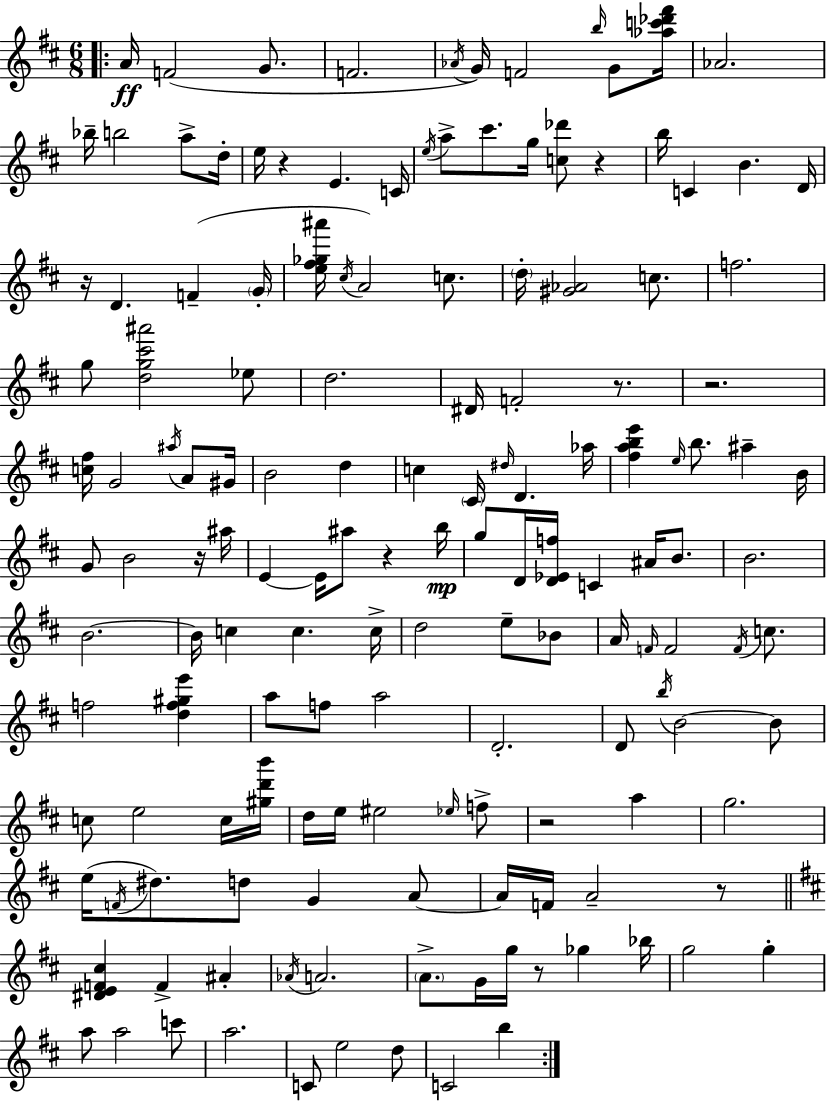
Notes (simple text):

A4/s F4/h G4/e. F4/h. {Ab4/s} G4/s F4/h {B5/s} G4/e [Ab5,C6,Db6,F#6]/s Ab4/h. Bb5/s B5/h A5/e D5/s E5/s R/q E4/q. C4/s {E5/s} A5/e C#6/e. G5/s [C5,Db6]/e R/q B5/s C4/q B4/q. D4/s R/s D4/q. F4/q G4/s [E5,F#5,Gb5,A#6]/s {C#5/s} A4/h C5/e. D5/s [G#4,Ab4]/h C5/e. F5/h. G5/e [D5,G5,C#6,A#6]/h Eb5/e D5/h. D#4/s F4/h R/e. R/h. [C5,F#5]/s G4/h {A#5/s} A4/e G#4/s B4/h D5/q C5/q C#4/s {D#5/s} D4/q. Ab5/s [F#5,A5,B5,E6]/q {E5/s} B5/e. A#5/q B4/s G4/e B4/h R/s A#5/s E4/q E4/s A#5/e R/q B5/s G5/e D4/s [D4,Eb4,F5]/s C4/q A#4/s B4/e. B4/h. B4/h. B4/s C5/q C5/q. C5/s D5/h E5/e Bb4/e A4/s {F4/s} F4/h {F4/s} C5/e. F5/h [D5,F5,G#5,E6]/q A5/e F5/e A5/h D4/h. D4/e {B5/s} B4/h B4/e C5/e E5/h C5/s [G#5,D6,B6]/s D5/s E5/s E#5/h {Eb5/s} F5/e R/h A5/q G5/h. E5/s {F4/s} D#5/e. D5/e G4/q A4/e A4/s F4/s A4/h R/e [D#4,E4,F4,C#5]/q F4/q A#4/q {Ab4/s} A4/h. A4/e. G4/s G5/s R/e Gb5/q Bb5/s G5/h G5/q A5/e A5/h C6/e A5/h. C4/e E5/h D5/e C4/h B5/q